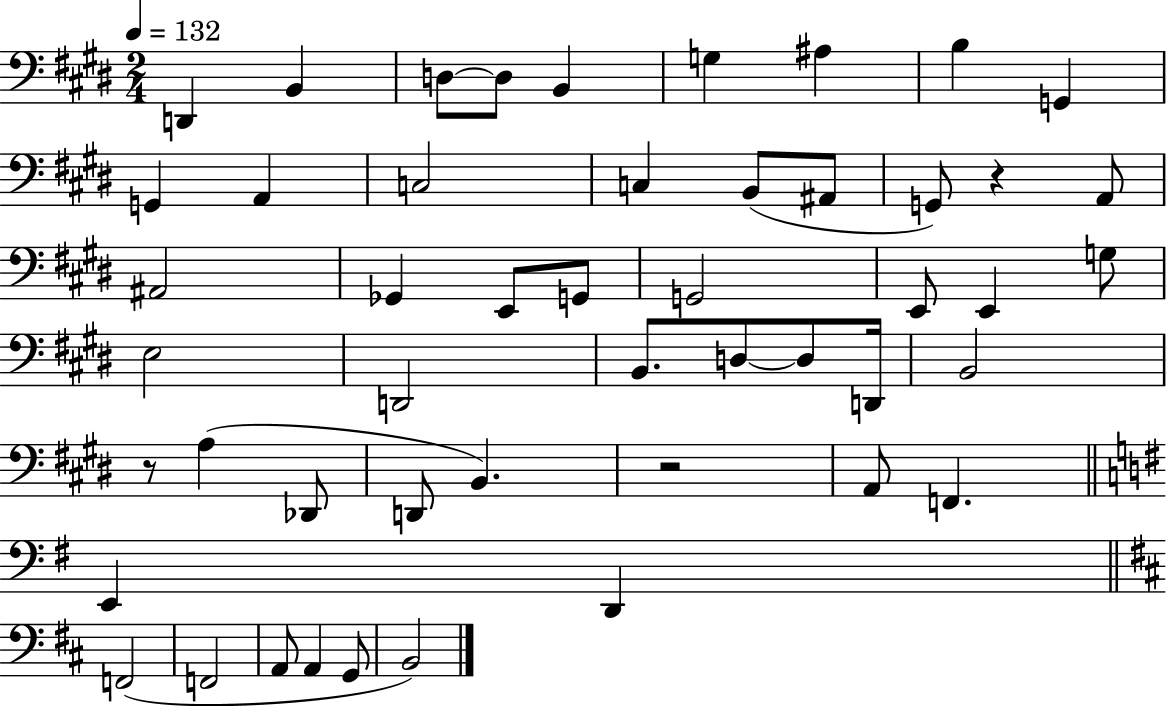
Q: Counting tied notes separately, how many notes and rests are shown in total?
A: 49